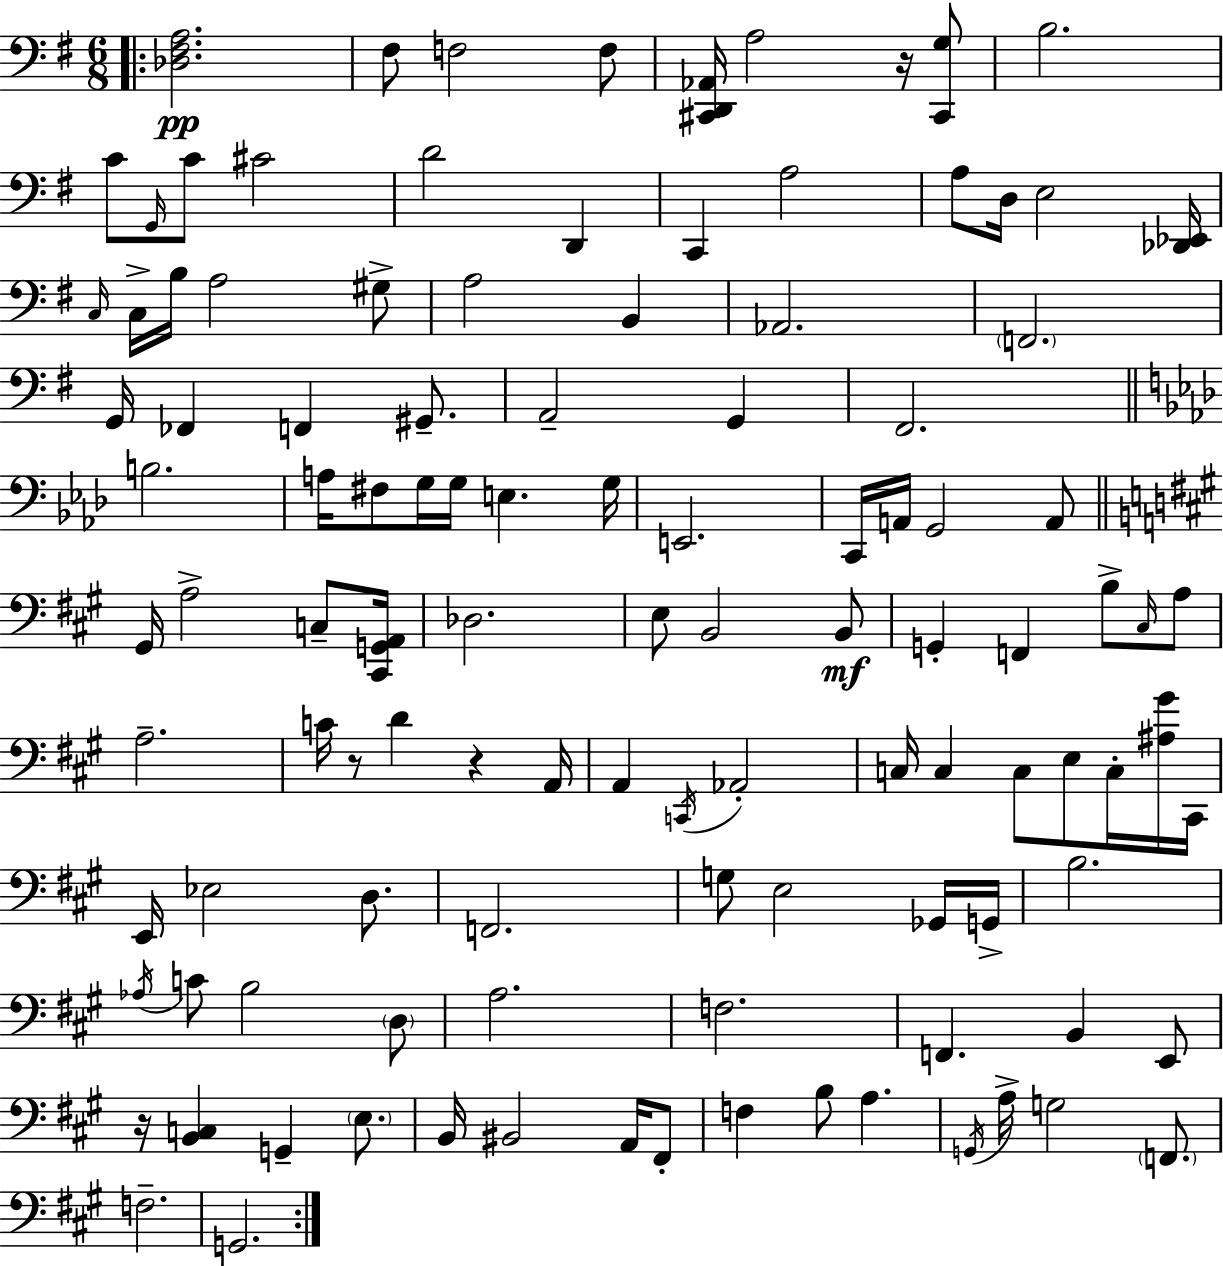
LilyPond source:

{
  \clef bass
  \numericTimeSignature
  \time 6/8
  \key e \minor
  \repeat volta 2 { \bar ".|:" <des fis a>2.\pp | fis8 f2 f8 | <cis, d, aes,>16 a2 r16 <cis, g>8 | b2. | \break c'8 \grace { g,16 } c'8 cis'2 | d'2 d,4 | c,4 a2 | a8 d16 e2 <des, ees,>16 | \break \grace { c16 } c16-> b16 a2 gis8-> | a2 b,4 | aes,2. | \parenthesize f,2. | \break g,16 fes,4 f,4 gis,8.-- | a,2-- g,4 | fis,2. | \bar "||" \break \key aes \major b2. | a16 fis8 g16 g16 e4. g16 | e,2. | c,16 a,16 g,2 a,8 | \break \bar "||" \break \key a \major gis,16 a2-> c8-- <cis, g, a,>16 | des2. | e8 b,2 b,8\mf | g,4-. f,4 b8-> \grace { cis16 } a8 | \break a2.-- | c'16 r8 d'4 r4 a,16 | a,4 \acciaccatura { c,16 } aes,2-. | c16 c4 c8 e8 c16-. <ais gis'>16 cis,16 | \break e,16 ees2 d8. | f,2. | g8 e2 ges,16 g,16-> | b2. | \break \acciaccatura { aes16 } c'8 b2 \parenthesize d8 | a2. | f2. | f,4. b,4 e,8 | \break r16 <b, c>4 g,4-- \parenthesize e8. | b,16 bis,2 a,16 fis,8-. | f4 b8 a4. | \acciaccatura { g,16 } a16-> g2 \parenthesize f,8. | \break f2.-- | g,2. | }
}